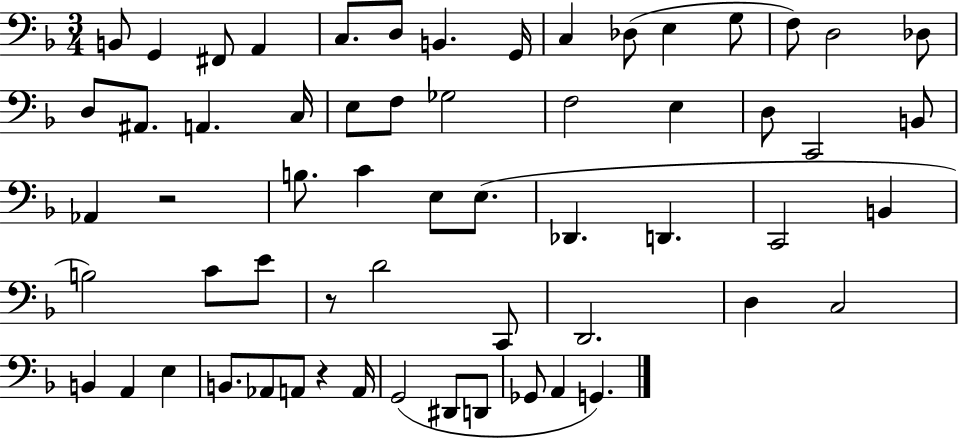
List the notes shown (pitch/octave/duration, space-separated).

B2/e G2/q F#2/e A2/q C3/e. D3/e B2/q. G2/s C3/q Db3/e E3/q G3/e F3/e D3/h Db3/e D3/e A#2/e. A2/q. C3/s E3/e F3/e Gb3/h F3/h E3/q D3/e C2/h B2/e Ab2/q R/h B3/e. C4/q E3/e E3/e. Db2/q. D2/q. C2/h B2/q B3/h C4/e E4/e R/e D4/h C2/e D2/h. D3/q C3/h B2/q A2/q E3/q B2/e. Ab2/e A2/e R/q A2/s G2/h D#2/e D2/e Gb2/e A2/q G2/q.